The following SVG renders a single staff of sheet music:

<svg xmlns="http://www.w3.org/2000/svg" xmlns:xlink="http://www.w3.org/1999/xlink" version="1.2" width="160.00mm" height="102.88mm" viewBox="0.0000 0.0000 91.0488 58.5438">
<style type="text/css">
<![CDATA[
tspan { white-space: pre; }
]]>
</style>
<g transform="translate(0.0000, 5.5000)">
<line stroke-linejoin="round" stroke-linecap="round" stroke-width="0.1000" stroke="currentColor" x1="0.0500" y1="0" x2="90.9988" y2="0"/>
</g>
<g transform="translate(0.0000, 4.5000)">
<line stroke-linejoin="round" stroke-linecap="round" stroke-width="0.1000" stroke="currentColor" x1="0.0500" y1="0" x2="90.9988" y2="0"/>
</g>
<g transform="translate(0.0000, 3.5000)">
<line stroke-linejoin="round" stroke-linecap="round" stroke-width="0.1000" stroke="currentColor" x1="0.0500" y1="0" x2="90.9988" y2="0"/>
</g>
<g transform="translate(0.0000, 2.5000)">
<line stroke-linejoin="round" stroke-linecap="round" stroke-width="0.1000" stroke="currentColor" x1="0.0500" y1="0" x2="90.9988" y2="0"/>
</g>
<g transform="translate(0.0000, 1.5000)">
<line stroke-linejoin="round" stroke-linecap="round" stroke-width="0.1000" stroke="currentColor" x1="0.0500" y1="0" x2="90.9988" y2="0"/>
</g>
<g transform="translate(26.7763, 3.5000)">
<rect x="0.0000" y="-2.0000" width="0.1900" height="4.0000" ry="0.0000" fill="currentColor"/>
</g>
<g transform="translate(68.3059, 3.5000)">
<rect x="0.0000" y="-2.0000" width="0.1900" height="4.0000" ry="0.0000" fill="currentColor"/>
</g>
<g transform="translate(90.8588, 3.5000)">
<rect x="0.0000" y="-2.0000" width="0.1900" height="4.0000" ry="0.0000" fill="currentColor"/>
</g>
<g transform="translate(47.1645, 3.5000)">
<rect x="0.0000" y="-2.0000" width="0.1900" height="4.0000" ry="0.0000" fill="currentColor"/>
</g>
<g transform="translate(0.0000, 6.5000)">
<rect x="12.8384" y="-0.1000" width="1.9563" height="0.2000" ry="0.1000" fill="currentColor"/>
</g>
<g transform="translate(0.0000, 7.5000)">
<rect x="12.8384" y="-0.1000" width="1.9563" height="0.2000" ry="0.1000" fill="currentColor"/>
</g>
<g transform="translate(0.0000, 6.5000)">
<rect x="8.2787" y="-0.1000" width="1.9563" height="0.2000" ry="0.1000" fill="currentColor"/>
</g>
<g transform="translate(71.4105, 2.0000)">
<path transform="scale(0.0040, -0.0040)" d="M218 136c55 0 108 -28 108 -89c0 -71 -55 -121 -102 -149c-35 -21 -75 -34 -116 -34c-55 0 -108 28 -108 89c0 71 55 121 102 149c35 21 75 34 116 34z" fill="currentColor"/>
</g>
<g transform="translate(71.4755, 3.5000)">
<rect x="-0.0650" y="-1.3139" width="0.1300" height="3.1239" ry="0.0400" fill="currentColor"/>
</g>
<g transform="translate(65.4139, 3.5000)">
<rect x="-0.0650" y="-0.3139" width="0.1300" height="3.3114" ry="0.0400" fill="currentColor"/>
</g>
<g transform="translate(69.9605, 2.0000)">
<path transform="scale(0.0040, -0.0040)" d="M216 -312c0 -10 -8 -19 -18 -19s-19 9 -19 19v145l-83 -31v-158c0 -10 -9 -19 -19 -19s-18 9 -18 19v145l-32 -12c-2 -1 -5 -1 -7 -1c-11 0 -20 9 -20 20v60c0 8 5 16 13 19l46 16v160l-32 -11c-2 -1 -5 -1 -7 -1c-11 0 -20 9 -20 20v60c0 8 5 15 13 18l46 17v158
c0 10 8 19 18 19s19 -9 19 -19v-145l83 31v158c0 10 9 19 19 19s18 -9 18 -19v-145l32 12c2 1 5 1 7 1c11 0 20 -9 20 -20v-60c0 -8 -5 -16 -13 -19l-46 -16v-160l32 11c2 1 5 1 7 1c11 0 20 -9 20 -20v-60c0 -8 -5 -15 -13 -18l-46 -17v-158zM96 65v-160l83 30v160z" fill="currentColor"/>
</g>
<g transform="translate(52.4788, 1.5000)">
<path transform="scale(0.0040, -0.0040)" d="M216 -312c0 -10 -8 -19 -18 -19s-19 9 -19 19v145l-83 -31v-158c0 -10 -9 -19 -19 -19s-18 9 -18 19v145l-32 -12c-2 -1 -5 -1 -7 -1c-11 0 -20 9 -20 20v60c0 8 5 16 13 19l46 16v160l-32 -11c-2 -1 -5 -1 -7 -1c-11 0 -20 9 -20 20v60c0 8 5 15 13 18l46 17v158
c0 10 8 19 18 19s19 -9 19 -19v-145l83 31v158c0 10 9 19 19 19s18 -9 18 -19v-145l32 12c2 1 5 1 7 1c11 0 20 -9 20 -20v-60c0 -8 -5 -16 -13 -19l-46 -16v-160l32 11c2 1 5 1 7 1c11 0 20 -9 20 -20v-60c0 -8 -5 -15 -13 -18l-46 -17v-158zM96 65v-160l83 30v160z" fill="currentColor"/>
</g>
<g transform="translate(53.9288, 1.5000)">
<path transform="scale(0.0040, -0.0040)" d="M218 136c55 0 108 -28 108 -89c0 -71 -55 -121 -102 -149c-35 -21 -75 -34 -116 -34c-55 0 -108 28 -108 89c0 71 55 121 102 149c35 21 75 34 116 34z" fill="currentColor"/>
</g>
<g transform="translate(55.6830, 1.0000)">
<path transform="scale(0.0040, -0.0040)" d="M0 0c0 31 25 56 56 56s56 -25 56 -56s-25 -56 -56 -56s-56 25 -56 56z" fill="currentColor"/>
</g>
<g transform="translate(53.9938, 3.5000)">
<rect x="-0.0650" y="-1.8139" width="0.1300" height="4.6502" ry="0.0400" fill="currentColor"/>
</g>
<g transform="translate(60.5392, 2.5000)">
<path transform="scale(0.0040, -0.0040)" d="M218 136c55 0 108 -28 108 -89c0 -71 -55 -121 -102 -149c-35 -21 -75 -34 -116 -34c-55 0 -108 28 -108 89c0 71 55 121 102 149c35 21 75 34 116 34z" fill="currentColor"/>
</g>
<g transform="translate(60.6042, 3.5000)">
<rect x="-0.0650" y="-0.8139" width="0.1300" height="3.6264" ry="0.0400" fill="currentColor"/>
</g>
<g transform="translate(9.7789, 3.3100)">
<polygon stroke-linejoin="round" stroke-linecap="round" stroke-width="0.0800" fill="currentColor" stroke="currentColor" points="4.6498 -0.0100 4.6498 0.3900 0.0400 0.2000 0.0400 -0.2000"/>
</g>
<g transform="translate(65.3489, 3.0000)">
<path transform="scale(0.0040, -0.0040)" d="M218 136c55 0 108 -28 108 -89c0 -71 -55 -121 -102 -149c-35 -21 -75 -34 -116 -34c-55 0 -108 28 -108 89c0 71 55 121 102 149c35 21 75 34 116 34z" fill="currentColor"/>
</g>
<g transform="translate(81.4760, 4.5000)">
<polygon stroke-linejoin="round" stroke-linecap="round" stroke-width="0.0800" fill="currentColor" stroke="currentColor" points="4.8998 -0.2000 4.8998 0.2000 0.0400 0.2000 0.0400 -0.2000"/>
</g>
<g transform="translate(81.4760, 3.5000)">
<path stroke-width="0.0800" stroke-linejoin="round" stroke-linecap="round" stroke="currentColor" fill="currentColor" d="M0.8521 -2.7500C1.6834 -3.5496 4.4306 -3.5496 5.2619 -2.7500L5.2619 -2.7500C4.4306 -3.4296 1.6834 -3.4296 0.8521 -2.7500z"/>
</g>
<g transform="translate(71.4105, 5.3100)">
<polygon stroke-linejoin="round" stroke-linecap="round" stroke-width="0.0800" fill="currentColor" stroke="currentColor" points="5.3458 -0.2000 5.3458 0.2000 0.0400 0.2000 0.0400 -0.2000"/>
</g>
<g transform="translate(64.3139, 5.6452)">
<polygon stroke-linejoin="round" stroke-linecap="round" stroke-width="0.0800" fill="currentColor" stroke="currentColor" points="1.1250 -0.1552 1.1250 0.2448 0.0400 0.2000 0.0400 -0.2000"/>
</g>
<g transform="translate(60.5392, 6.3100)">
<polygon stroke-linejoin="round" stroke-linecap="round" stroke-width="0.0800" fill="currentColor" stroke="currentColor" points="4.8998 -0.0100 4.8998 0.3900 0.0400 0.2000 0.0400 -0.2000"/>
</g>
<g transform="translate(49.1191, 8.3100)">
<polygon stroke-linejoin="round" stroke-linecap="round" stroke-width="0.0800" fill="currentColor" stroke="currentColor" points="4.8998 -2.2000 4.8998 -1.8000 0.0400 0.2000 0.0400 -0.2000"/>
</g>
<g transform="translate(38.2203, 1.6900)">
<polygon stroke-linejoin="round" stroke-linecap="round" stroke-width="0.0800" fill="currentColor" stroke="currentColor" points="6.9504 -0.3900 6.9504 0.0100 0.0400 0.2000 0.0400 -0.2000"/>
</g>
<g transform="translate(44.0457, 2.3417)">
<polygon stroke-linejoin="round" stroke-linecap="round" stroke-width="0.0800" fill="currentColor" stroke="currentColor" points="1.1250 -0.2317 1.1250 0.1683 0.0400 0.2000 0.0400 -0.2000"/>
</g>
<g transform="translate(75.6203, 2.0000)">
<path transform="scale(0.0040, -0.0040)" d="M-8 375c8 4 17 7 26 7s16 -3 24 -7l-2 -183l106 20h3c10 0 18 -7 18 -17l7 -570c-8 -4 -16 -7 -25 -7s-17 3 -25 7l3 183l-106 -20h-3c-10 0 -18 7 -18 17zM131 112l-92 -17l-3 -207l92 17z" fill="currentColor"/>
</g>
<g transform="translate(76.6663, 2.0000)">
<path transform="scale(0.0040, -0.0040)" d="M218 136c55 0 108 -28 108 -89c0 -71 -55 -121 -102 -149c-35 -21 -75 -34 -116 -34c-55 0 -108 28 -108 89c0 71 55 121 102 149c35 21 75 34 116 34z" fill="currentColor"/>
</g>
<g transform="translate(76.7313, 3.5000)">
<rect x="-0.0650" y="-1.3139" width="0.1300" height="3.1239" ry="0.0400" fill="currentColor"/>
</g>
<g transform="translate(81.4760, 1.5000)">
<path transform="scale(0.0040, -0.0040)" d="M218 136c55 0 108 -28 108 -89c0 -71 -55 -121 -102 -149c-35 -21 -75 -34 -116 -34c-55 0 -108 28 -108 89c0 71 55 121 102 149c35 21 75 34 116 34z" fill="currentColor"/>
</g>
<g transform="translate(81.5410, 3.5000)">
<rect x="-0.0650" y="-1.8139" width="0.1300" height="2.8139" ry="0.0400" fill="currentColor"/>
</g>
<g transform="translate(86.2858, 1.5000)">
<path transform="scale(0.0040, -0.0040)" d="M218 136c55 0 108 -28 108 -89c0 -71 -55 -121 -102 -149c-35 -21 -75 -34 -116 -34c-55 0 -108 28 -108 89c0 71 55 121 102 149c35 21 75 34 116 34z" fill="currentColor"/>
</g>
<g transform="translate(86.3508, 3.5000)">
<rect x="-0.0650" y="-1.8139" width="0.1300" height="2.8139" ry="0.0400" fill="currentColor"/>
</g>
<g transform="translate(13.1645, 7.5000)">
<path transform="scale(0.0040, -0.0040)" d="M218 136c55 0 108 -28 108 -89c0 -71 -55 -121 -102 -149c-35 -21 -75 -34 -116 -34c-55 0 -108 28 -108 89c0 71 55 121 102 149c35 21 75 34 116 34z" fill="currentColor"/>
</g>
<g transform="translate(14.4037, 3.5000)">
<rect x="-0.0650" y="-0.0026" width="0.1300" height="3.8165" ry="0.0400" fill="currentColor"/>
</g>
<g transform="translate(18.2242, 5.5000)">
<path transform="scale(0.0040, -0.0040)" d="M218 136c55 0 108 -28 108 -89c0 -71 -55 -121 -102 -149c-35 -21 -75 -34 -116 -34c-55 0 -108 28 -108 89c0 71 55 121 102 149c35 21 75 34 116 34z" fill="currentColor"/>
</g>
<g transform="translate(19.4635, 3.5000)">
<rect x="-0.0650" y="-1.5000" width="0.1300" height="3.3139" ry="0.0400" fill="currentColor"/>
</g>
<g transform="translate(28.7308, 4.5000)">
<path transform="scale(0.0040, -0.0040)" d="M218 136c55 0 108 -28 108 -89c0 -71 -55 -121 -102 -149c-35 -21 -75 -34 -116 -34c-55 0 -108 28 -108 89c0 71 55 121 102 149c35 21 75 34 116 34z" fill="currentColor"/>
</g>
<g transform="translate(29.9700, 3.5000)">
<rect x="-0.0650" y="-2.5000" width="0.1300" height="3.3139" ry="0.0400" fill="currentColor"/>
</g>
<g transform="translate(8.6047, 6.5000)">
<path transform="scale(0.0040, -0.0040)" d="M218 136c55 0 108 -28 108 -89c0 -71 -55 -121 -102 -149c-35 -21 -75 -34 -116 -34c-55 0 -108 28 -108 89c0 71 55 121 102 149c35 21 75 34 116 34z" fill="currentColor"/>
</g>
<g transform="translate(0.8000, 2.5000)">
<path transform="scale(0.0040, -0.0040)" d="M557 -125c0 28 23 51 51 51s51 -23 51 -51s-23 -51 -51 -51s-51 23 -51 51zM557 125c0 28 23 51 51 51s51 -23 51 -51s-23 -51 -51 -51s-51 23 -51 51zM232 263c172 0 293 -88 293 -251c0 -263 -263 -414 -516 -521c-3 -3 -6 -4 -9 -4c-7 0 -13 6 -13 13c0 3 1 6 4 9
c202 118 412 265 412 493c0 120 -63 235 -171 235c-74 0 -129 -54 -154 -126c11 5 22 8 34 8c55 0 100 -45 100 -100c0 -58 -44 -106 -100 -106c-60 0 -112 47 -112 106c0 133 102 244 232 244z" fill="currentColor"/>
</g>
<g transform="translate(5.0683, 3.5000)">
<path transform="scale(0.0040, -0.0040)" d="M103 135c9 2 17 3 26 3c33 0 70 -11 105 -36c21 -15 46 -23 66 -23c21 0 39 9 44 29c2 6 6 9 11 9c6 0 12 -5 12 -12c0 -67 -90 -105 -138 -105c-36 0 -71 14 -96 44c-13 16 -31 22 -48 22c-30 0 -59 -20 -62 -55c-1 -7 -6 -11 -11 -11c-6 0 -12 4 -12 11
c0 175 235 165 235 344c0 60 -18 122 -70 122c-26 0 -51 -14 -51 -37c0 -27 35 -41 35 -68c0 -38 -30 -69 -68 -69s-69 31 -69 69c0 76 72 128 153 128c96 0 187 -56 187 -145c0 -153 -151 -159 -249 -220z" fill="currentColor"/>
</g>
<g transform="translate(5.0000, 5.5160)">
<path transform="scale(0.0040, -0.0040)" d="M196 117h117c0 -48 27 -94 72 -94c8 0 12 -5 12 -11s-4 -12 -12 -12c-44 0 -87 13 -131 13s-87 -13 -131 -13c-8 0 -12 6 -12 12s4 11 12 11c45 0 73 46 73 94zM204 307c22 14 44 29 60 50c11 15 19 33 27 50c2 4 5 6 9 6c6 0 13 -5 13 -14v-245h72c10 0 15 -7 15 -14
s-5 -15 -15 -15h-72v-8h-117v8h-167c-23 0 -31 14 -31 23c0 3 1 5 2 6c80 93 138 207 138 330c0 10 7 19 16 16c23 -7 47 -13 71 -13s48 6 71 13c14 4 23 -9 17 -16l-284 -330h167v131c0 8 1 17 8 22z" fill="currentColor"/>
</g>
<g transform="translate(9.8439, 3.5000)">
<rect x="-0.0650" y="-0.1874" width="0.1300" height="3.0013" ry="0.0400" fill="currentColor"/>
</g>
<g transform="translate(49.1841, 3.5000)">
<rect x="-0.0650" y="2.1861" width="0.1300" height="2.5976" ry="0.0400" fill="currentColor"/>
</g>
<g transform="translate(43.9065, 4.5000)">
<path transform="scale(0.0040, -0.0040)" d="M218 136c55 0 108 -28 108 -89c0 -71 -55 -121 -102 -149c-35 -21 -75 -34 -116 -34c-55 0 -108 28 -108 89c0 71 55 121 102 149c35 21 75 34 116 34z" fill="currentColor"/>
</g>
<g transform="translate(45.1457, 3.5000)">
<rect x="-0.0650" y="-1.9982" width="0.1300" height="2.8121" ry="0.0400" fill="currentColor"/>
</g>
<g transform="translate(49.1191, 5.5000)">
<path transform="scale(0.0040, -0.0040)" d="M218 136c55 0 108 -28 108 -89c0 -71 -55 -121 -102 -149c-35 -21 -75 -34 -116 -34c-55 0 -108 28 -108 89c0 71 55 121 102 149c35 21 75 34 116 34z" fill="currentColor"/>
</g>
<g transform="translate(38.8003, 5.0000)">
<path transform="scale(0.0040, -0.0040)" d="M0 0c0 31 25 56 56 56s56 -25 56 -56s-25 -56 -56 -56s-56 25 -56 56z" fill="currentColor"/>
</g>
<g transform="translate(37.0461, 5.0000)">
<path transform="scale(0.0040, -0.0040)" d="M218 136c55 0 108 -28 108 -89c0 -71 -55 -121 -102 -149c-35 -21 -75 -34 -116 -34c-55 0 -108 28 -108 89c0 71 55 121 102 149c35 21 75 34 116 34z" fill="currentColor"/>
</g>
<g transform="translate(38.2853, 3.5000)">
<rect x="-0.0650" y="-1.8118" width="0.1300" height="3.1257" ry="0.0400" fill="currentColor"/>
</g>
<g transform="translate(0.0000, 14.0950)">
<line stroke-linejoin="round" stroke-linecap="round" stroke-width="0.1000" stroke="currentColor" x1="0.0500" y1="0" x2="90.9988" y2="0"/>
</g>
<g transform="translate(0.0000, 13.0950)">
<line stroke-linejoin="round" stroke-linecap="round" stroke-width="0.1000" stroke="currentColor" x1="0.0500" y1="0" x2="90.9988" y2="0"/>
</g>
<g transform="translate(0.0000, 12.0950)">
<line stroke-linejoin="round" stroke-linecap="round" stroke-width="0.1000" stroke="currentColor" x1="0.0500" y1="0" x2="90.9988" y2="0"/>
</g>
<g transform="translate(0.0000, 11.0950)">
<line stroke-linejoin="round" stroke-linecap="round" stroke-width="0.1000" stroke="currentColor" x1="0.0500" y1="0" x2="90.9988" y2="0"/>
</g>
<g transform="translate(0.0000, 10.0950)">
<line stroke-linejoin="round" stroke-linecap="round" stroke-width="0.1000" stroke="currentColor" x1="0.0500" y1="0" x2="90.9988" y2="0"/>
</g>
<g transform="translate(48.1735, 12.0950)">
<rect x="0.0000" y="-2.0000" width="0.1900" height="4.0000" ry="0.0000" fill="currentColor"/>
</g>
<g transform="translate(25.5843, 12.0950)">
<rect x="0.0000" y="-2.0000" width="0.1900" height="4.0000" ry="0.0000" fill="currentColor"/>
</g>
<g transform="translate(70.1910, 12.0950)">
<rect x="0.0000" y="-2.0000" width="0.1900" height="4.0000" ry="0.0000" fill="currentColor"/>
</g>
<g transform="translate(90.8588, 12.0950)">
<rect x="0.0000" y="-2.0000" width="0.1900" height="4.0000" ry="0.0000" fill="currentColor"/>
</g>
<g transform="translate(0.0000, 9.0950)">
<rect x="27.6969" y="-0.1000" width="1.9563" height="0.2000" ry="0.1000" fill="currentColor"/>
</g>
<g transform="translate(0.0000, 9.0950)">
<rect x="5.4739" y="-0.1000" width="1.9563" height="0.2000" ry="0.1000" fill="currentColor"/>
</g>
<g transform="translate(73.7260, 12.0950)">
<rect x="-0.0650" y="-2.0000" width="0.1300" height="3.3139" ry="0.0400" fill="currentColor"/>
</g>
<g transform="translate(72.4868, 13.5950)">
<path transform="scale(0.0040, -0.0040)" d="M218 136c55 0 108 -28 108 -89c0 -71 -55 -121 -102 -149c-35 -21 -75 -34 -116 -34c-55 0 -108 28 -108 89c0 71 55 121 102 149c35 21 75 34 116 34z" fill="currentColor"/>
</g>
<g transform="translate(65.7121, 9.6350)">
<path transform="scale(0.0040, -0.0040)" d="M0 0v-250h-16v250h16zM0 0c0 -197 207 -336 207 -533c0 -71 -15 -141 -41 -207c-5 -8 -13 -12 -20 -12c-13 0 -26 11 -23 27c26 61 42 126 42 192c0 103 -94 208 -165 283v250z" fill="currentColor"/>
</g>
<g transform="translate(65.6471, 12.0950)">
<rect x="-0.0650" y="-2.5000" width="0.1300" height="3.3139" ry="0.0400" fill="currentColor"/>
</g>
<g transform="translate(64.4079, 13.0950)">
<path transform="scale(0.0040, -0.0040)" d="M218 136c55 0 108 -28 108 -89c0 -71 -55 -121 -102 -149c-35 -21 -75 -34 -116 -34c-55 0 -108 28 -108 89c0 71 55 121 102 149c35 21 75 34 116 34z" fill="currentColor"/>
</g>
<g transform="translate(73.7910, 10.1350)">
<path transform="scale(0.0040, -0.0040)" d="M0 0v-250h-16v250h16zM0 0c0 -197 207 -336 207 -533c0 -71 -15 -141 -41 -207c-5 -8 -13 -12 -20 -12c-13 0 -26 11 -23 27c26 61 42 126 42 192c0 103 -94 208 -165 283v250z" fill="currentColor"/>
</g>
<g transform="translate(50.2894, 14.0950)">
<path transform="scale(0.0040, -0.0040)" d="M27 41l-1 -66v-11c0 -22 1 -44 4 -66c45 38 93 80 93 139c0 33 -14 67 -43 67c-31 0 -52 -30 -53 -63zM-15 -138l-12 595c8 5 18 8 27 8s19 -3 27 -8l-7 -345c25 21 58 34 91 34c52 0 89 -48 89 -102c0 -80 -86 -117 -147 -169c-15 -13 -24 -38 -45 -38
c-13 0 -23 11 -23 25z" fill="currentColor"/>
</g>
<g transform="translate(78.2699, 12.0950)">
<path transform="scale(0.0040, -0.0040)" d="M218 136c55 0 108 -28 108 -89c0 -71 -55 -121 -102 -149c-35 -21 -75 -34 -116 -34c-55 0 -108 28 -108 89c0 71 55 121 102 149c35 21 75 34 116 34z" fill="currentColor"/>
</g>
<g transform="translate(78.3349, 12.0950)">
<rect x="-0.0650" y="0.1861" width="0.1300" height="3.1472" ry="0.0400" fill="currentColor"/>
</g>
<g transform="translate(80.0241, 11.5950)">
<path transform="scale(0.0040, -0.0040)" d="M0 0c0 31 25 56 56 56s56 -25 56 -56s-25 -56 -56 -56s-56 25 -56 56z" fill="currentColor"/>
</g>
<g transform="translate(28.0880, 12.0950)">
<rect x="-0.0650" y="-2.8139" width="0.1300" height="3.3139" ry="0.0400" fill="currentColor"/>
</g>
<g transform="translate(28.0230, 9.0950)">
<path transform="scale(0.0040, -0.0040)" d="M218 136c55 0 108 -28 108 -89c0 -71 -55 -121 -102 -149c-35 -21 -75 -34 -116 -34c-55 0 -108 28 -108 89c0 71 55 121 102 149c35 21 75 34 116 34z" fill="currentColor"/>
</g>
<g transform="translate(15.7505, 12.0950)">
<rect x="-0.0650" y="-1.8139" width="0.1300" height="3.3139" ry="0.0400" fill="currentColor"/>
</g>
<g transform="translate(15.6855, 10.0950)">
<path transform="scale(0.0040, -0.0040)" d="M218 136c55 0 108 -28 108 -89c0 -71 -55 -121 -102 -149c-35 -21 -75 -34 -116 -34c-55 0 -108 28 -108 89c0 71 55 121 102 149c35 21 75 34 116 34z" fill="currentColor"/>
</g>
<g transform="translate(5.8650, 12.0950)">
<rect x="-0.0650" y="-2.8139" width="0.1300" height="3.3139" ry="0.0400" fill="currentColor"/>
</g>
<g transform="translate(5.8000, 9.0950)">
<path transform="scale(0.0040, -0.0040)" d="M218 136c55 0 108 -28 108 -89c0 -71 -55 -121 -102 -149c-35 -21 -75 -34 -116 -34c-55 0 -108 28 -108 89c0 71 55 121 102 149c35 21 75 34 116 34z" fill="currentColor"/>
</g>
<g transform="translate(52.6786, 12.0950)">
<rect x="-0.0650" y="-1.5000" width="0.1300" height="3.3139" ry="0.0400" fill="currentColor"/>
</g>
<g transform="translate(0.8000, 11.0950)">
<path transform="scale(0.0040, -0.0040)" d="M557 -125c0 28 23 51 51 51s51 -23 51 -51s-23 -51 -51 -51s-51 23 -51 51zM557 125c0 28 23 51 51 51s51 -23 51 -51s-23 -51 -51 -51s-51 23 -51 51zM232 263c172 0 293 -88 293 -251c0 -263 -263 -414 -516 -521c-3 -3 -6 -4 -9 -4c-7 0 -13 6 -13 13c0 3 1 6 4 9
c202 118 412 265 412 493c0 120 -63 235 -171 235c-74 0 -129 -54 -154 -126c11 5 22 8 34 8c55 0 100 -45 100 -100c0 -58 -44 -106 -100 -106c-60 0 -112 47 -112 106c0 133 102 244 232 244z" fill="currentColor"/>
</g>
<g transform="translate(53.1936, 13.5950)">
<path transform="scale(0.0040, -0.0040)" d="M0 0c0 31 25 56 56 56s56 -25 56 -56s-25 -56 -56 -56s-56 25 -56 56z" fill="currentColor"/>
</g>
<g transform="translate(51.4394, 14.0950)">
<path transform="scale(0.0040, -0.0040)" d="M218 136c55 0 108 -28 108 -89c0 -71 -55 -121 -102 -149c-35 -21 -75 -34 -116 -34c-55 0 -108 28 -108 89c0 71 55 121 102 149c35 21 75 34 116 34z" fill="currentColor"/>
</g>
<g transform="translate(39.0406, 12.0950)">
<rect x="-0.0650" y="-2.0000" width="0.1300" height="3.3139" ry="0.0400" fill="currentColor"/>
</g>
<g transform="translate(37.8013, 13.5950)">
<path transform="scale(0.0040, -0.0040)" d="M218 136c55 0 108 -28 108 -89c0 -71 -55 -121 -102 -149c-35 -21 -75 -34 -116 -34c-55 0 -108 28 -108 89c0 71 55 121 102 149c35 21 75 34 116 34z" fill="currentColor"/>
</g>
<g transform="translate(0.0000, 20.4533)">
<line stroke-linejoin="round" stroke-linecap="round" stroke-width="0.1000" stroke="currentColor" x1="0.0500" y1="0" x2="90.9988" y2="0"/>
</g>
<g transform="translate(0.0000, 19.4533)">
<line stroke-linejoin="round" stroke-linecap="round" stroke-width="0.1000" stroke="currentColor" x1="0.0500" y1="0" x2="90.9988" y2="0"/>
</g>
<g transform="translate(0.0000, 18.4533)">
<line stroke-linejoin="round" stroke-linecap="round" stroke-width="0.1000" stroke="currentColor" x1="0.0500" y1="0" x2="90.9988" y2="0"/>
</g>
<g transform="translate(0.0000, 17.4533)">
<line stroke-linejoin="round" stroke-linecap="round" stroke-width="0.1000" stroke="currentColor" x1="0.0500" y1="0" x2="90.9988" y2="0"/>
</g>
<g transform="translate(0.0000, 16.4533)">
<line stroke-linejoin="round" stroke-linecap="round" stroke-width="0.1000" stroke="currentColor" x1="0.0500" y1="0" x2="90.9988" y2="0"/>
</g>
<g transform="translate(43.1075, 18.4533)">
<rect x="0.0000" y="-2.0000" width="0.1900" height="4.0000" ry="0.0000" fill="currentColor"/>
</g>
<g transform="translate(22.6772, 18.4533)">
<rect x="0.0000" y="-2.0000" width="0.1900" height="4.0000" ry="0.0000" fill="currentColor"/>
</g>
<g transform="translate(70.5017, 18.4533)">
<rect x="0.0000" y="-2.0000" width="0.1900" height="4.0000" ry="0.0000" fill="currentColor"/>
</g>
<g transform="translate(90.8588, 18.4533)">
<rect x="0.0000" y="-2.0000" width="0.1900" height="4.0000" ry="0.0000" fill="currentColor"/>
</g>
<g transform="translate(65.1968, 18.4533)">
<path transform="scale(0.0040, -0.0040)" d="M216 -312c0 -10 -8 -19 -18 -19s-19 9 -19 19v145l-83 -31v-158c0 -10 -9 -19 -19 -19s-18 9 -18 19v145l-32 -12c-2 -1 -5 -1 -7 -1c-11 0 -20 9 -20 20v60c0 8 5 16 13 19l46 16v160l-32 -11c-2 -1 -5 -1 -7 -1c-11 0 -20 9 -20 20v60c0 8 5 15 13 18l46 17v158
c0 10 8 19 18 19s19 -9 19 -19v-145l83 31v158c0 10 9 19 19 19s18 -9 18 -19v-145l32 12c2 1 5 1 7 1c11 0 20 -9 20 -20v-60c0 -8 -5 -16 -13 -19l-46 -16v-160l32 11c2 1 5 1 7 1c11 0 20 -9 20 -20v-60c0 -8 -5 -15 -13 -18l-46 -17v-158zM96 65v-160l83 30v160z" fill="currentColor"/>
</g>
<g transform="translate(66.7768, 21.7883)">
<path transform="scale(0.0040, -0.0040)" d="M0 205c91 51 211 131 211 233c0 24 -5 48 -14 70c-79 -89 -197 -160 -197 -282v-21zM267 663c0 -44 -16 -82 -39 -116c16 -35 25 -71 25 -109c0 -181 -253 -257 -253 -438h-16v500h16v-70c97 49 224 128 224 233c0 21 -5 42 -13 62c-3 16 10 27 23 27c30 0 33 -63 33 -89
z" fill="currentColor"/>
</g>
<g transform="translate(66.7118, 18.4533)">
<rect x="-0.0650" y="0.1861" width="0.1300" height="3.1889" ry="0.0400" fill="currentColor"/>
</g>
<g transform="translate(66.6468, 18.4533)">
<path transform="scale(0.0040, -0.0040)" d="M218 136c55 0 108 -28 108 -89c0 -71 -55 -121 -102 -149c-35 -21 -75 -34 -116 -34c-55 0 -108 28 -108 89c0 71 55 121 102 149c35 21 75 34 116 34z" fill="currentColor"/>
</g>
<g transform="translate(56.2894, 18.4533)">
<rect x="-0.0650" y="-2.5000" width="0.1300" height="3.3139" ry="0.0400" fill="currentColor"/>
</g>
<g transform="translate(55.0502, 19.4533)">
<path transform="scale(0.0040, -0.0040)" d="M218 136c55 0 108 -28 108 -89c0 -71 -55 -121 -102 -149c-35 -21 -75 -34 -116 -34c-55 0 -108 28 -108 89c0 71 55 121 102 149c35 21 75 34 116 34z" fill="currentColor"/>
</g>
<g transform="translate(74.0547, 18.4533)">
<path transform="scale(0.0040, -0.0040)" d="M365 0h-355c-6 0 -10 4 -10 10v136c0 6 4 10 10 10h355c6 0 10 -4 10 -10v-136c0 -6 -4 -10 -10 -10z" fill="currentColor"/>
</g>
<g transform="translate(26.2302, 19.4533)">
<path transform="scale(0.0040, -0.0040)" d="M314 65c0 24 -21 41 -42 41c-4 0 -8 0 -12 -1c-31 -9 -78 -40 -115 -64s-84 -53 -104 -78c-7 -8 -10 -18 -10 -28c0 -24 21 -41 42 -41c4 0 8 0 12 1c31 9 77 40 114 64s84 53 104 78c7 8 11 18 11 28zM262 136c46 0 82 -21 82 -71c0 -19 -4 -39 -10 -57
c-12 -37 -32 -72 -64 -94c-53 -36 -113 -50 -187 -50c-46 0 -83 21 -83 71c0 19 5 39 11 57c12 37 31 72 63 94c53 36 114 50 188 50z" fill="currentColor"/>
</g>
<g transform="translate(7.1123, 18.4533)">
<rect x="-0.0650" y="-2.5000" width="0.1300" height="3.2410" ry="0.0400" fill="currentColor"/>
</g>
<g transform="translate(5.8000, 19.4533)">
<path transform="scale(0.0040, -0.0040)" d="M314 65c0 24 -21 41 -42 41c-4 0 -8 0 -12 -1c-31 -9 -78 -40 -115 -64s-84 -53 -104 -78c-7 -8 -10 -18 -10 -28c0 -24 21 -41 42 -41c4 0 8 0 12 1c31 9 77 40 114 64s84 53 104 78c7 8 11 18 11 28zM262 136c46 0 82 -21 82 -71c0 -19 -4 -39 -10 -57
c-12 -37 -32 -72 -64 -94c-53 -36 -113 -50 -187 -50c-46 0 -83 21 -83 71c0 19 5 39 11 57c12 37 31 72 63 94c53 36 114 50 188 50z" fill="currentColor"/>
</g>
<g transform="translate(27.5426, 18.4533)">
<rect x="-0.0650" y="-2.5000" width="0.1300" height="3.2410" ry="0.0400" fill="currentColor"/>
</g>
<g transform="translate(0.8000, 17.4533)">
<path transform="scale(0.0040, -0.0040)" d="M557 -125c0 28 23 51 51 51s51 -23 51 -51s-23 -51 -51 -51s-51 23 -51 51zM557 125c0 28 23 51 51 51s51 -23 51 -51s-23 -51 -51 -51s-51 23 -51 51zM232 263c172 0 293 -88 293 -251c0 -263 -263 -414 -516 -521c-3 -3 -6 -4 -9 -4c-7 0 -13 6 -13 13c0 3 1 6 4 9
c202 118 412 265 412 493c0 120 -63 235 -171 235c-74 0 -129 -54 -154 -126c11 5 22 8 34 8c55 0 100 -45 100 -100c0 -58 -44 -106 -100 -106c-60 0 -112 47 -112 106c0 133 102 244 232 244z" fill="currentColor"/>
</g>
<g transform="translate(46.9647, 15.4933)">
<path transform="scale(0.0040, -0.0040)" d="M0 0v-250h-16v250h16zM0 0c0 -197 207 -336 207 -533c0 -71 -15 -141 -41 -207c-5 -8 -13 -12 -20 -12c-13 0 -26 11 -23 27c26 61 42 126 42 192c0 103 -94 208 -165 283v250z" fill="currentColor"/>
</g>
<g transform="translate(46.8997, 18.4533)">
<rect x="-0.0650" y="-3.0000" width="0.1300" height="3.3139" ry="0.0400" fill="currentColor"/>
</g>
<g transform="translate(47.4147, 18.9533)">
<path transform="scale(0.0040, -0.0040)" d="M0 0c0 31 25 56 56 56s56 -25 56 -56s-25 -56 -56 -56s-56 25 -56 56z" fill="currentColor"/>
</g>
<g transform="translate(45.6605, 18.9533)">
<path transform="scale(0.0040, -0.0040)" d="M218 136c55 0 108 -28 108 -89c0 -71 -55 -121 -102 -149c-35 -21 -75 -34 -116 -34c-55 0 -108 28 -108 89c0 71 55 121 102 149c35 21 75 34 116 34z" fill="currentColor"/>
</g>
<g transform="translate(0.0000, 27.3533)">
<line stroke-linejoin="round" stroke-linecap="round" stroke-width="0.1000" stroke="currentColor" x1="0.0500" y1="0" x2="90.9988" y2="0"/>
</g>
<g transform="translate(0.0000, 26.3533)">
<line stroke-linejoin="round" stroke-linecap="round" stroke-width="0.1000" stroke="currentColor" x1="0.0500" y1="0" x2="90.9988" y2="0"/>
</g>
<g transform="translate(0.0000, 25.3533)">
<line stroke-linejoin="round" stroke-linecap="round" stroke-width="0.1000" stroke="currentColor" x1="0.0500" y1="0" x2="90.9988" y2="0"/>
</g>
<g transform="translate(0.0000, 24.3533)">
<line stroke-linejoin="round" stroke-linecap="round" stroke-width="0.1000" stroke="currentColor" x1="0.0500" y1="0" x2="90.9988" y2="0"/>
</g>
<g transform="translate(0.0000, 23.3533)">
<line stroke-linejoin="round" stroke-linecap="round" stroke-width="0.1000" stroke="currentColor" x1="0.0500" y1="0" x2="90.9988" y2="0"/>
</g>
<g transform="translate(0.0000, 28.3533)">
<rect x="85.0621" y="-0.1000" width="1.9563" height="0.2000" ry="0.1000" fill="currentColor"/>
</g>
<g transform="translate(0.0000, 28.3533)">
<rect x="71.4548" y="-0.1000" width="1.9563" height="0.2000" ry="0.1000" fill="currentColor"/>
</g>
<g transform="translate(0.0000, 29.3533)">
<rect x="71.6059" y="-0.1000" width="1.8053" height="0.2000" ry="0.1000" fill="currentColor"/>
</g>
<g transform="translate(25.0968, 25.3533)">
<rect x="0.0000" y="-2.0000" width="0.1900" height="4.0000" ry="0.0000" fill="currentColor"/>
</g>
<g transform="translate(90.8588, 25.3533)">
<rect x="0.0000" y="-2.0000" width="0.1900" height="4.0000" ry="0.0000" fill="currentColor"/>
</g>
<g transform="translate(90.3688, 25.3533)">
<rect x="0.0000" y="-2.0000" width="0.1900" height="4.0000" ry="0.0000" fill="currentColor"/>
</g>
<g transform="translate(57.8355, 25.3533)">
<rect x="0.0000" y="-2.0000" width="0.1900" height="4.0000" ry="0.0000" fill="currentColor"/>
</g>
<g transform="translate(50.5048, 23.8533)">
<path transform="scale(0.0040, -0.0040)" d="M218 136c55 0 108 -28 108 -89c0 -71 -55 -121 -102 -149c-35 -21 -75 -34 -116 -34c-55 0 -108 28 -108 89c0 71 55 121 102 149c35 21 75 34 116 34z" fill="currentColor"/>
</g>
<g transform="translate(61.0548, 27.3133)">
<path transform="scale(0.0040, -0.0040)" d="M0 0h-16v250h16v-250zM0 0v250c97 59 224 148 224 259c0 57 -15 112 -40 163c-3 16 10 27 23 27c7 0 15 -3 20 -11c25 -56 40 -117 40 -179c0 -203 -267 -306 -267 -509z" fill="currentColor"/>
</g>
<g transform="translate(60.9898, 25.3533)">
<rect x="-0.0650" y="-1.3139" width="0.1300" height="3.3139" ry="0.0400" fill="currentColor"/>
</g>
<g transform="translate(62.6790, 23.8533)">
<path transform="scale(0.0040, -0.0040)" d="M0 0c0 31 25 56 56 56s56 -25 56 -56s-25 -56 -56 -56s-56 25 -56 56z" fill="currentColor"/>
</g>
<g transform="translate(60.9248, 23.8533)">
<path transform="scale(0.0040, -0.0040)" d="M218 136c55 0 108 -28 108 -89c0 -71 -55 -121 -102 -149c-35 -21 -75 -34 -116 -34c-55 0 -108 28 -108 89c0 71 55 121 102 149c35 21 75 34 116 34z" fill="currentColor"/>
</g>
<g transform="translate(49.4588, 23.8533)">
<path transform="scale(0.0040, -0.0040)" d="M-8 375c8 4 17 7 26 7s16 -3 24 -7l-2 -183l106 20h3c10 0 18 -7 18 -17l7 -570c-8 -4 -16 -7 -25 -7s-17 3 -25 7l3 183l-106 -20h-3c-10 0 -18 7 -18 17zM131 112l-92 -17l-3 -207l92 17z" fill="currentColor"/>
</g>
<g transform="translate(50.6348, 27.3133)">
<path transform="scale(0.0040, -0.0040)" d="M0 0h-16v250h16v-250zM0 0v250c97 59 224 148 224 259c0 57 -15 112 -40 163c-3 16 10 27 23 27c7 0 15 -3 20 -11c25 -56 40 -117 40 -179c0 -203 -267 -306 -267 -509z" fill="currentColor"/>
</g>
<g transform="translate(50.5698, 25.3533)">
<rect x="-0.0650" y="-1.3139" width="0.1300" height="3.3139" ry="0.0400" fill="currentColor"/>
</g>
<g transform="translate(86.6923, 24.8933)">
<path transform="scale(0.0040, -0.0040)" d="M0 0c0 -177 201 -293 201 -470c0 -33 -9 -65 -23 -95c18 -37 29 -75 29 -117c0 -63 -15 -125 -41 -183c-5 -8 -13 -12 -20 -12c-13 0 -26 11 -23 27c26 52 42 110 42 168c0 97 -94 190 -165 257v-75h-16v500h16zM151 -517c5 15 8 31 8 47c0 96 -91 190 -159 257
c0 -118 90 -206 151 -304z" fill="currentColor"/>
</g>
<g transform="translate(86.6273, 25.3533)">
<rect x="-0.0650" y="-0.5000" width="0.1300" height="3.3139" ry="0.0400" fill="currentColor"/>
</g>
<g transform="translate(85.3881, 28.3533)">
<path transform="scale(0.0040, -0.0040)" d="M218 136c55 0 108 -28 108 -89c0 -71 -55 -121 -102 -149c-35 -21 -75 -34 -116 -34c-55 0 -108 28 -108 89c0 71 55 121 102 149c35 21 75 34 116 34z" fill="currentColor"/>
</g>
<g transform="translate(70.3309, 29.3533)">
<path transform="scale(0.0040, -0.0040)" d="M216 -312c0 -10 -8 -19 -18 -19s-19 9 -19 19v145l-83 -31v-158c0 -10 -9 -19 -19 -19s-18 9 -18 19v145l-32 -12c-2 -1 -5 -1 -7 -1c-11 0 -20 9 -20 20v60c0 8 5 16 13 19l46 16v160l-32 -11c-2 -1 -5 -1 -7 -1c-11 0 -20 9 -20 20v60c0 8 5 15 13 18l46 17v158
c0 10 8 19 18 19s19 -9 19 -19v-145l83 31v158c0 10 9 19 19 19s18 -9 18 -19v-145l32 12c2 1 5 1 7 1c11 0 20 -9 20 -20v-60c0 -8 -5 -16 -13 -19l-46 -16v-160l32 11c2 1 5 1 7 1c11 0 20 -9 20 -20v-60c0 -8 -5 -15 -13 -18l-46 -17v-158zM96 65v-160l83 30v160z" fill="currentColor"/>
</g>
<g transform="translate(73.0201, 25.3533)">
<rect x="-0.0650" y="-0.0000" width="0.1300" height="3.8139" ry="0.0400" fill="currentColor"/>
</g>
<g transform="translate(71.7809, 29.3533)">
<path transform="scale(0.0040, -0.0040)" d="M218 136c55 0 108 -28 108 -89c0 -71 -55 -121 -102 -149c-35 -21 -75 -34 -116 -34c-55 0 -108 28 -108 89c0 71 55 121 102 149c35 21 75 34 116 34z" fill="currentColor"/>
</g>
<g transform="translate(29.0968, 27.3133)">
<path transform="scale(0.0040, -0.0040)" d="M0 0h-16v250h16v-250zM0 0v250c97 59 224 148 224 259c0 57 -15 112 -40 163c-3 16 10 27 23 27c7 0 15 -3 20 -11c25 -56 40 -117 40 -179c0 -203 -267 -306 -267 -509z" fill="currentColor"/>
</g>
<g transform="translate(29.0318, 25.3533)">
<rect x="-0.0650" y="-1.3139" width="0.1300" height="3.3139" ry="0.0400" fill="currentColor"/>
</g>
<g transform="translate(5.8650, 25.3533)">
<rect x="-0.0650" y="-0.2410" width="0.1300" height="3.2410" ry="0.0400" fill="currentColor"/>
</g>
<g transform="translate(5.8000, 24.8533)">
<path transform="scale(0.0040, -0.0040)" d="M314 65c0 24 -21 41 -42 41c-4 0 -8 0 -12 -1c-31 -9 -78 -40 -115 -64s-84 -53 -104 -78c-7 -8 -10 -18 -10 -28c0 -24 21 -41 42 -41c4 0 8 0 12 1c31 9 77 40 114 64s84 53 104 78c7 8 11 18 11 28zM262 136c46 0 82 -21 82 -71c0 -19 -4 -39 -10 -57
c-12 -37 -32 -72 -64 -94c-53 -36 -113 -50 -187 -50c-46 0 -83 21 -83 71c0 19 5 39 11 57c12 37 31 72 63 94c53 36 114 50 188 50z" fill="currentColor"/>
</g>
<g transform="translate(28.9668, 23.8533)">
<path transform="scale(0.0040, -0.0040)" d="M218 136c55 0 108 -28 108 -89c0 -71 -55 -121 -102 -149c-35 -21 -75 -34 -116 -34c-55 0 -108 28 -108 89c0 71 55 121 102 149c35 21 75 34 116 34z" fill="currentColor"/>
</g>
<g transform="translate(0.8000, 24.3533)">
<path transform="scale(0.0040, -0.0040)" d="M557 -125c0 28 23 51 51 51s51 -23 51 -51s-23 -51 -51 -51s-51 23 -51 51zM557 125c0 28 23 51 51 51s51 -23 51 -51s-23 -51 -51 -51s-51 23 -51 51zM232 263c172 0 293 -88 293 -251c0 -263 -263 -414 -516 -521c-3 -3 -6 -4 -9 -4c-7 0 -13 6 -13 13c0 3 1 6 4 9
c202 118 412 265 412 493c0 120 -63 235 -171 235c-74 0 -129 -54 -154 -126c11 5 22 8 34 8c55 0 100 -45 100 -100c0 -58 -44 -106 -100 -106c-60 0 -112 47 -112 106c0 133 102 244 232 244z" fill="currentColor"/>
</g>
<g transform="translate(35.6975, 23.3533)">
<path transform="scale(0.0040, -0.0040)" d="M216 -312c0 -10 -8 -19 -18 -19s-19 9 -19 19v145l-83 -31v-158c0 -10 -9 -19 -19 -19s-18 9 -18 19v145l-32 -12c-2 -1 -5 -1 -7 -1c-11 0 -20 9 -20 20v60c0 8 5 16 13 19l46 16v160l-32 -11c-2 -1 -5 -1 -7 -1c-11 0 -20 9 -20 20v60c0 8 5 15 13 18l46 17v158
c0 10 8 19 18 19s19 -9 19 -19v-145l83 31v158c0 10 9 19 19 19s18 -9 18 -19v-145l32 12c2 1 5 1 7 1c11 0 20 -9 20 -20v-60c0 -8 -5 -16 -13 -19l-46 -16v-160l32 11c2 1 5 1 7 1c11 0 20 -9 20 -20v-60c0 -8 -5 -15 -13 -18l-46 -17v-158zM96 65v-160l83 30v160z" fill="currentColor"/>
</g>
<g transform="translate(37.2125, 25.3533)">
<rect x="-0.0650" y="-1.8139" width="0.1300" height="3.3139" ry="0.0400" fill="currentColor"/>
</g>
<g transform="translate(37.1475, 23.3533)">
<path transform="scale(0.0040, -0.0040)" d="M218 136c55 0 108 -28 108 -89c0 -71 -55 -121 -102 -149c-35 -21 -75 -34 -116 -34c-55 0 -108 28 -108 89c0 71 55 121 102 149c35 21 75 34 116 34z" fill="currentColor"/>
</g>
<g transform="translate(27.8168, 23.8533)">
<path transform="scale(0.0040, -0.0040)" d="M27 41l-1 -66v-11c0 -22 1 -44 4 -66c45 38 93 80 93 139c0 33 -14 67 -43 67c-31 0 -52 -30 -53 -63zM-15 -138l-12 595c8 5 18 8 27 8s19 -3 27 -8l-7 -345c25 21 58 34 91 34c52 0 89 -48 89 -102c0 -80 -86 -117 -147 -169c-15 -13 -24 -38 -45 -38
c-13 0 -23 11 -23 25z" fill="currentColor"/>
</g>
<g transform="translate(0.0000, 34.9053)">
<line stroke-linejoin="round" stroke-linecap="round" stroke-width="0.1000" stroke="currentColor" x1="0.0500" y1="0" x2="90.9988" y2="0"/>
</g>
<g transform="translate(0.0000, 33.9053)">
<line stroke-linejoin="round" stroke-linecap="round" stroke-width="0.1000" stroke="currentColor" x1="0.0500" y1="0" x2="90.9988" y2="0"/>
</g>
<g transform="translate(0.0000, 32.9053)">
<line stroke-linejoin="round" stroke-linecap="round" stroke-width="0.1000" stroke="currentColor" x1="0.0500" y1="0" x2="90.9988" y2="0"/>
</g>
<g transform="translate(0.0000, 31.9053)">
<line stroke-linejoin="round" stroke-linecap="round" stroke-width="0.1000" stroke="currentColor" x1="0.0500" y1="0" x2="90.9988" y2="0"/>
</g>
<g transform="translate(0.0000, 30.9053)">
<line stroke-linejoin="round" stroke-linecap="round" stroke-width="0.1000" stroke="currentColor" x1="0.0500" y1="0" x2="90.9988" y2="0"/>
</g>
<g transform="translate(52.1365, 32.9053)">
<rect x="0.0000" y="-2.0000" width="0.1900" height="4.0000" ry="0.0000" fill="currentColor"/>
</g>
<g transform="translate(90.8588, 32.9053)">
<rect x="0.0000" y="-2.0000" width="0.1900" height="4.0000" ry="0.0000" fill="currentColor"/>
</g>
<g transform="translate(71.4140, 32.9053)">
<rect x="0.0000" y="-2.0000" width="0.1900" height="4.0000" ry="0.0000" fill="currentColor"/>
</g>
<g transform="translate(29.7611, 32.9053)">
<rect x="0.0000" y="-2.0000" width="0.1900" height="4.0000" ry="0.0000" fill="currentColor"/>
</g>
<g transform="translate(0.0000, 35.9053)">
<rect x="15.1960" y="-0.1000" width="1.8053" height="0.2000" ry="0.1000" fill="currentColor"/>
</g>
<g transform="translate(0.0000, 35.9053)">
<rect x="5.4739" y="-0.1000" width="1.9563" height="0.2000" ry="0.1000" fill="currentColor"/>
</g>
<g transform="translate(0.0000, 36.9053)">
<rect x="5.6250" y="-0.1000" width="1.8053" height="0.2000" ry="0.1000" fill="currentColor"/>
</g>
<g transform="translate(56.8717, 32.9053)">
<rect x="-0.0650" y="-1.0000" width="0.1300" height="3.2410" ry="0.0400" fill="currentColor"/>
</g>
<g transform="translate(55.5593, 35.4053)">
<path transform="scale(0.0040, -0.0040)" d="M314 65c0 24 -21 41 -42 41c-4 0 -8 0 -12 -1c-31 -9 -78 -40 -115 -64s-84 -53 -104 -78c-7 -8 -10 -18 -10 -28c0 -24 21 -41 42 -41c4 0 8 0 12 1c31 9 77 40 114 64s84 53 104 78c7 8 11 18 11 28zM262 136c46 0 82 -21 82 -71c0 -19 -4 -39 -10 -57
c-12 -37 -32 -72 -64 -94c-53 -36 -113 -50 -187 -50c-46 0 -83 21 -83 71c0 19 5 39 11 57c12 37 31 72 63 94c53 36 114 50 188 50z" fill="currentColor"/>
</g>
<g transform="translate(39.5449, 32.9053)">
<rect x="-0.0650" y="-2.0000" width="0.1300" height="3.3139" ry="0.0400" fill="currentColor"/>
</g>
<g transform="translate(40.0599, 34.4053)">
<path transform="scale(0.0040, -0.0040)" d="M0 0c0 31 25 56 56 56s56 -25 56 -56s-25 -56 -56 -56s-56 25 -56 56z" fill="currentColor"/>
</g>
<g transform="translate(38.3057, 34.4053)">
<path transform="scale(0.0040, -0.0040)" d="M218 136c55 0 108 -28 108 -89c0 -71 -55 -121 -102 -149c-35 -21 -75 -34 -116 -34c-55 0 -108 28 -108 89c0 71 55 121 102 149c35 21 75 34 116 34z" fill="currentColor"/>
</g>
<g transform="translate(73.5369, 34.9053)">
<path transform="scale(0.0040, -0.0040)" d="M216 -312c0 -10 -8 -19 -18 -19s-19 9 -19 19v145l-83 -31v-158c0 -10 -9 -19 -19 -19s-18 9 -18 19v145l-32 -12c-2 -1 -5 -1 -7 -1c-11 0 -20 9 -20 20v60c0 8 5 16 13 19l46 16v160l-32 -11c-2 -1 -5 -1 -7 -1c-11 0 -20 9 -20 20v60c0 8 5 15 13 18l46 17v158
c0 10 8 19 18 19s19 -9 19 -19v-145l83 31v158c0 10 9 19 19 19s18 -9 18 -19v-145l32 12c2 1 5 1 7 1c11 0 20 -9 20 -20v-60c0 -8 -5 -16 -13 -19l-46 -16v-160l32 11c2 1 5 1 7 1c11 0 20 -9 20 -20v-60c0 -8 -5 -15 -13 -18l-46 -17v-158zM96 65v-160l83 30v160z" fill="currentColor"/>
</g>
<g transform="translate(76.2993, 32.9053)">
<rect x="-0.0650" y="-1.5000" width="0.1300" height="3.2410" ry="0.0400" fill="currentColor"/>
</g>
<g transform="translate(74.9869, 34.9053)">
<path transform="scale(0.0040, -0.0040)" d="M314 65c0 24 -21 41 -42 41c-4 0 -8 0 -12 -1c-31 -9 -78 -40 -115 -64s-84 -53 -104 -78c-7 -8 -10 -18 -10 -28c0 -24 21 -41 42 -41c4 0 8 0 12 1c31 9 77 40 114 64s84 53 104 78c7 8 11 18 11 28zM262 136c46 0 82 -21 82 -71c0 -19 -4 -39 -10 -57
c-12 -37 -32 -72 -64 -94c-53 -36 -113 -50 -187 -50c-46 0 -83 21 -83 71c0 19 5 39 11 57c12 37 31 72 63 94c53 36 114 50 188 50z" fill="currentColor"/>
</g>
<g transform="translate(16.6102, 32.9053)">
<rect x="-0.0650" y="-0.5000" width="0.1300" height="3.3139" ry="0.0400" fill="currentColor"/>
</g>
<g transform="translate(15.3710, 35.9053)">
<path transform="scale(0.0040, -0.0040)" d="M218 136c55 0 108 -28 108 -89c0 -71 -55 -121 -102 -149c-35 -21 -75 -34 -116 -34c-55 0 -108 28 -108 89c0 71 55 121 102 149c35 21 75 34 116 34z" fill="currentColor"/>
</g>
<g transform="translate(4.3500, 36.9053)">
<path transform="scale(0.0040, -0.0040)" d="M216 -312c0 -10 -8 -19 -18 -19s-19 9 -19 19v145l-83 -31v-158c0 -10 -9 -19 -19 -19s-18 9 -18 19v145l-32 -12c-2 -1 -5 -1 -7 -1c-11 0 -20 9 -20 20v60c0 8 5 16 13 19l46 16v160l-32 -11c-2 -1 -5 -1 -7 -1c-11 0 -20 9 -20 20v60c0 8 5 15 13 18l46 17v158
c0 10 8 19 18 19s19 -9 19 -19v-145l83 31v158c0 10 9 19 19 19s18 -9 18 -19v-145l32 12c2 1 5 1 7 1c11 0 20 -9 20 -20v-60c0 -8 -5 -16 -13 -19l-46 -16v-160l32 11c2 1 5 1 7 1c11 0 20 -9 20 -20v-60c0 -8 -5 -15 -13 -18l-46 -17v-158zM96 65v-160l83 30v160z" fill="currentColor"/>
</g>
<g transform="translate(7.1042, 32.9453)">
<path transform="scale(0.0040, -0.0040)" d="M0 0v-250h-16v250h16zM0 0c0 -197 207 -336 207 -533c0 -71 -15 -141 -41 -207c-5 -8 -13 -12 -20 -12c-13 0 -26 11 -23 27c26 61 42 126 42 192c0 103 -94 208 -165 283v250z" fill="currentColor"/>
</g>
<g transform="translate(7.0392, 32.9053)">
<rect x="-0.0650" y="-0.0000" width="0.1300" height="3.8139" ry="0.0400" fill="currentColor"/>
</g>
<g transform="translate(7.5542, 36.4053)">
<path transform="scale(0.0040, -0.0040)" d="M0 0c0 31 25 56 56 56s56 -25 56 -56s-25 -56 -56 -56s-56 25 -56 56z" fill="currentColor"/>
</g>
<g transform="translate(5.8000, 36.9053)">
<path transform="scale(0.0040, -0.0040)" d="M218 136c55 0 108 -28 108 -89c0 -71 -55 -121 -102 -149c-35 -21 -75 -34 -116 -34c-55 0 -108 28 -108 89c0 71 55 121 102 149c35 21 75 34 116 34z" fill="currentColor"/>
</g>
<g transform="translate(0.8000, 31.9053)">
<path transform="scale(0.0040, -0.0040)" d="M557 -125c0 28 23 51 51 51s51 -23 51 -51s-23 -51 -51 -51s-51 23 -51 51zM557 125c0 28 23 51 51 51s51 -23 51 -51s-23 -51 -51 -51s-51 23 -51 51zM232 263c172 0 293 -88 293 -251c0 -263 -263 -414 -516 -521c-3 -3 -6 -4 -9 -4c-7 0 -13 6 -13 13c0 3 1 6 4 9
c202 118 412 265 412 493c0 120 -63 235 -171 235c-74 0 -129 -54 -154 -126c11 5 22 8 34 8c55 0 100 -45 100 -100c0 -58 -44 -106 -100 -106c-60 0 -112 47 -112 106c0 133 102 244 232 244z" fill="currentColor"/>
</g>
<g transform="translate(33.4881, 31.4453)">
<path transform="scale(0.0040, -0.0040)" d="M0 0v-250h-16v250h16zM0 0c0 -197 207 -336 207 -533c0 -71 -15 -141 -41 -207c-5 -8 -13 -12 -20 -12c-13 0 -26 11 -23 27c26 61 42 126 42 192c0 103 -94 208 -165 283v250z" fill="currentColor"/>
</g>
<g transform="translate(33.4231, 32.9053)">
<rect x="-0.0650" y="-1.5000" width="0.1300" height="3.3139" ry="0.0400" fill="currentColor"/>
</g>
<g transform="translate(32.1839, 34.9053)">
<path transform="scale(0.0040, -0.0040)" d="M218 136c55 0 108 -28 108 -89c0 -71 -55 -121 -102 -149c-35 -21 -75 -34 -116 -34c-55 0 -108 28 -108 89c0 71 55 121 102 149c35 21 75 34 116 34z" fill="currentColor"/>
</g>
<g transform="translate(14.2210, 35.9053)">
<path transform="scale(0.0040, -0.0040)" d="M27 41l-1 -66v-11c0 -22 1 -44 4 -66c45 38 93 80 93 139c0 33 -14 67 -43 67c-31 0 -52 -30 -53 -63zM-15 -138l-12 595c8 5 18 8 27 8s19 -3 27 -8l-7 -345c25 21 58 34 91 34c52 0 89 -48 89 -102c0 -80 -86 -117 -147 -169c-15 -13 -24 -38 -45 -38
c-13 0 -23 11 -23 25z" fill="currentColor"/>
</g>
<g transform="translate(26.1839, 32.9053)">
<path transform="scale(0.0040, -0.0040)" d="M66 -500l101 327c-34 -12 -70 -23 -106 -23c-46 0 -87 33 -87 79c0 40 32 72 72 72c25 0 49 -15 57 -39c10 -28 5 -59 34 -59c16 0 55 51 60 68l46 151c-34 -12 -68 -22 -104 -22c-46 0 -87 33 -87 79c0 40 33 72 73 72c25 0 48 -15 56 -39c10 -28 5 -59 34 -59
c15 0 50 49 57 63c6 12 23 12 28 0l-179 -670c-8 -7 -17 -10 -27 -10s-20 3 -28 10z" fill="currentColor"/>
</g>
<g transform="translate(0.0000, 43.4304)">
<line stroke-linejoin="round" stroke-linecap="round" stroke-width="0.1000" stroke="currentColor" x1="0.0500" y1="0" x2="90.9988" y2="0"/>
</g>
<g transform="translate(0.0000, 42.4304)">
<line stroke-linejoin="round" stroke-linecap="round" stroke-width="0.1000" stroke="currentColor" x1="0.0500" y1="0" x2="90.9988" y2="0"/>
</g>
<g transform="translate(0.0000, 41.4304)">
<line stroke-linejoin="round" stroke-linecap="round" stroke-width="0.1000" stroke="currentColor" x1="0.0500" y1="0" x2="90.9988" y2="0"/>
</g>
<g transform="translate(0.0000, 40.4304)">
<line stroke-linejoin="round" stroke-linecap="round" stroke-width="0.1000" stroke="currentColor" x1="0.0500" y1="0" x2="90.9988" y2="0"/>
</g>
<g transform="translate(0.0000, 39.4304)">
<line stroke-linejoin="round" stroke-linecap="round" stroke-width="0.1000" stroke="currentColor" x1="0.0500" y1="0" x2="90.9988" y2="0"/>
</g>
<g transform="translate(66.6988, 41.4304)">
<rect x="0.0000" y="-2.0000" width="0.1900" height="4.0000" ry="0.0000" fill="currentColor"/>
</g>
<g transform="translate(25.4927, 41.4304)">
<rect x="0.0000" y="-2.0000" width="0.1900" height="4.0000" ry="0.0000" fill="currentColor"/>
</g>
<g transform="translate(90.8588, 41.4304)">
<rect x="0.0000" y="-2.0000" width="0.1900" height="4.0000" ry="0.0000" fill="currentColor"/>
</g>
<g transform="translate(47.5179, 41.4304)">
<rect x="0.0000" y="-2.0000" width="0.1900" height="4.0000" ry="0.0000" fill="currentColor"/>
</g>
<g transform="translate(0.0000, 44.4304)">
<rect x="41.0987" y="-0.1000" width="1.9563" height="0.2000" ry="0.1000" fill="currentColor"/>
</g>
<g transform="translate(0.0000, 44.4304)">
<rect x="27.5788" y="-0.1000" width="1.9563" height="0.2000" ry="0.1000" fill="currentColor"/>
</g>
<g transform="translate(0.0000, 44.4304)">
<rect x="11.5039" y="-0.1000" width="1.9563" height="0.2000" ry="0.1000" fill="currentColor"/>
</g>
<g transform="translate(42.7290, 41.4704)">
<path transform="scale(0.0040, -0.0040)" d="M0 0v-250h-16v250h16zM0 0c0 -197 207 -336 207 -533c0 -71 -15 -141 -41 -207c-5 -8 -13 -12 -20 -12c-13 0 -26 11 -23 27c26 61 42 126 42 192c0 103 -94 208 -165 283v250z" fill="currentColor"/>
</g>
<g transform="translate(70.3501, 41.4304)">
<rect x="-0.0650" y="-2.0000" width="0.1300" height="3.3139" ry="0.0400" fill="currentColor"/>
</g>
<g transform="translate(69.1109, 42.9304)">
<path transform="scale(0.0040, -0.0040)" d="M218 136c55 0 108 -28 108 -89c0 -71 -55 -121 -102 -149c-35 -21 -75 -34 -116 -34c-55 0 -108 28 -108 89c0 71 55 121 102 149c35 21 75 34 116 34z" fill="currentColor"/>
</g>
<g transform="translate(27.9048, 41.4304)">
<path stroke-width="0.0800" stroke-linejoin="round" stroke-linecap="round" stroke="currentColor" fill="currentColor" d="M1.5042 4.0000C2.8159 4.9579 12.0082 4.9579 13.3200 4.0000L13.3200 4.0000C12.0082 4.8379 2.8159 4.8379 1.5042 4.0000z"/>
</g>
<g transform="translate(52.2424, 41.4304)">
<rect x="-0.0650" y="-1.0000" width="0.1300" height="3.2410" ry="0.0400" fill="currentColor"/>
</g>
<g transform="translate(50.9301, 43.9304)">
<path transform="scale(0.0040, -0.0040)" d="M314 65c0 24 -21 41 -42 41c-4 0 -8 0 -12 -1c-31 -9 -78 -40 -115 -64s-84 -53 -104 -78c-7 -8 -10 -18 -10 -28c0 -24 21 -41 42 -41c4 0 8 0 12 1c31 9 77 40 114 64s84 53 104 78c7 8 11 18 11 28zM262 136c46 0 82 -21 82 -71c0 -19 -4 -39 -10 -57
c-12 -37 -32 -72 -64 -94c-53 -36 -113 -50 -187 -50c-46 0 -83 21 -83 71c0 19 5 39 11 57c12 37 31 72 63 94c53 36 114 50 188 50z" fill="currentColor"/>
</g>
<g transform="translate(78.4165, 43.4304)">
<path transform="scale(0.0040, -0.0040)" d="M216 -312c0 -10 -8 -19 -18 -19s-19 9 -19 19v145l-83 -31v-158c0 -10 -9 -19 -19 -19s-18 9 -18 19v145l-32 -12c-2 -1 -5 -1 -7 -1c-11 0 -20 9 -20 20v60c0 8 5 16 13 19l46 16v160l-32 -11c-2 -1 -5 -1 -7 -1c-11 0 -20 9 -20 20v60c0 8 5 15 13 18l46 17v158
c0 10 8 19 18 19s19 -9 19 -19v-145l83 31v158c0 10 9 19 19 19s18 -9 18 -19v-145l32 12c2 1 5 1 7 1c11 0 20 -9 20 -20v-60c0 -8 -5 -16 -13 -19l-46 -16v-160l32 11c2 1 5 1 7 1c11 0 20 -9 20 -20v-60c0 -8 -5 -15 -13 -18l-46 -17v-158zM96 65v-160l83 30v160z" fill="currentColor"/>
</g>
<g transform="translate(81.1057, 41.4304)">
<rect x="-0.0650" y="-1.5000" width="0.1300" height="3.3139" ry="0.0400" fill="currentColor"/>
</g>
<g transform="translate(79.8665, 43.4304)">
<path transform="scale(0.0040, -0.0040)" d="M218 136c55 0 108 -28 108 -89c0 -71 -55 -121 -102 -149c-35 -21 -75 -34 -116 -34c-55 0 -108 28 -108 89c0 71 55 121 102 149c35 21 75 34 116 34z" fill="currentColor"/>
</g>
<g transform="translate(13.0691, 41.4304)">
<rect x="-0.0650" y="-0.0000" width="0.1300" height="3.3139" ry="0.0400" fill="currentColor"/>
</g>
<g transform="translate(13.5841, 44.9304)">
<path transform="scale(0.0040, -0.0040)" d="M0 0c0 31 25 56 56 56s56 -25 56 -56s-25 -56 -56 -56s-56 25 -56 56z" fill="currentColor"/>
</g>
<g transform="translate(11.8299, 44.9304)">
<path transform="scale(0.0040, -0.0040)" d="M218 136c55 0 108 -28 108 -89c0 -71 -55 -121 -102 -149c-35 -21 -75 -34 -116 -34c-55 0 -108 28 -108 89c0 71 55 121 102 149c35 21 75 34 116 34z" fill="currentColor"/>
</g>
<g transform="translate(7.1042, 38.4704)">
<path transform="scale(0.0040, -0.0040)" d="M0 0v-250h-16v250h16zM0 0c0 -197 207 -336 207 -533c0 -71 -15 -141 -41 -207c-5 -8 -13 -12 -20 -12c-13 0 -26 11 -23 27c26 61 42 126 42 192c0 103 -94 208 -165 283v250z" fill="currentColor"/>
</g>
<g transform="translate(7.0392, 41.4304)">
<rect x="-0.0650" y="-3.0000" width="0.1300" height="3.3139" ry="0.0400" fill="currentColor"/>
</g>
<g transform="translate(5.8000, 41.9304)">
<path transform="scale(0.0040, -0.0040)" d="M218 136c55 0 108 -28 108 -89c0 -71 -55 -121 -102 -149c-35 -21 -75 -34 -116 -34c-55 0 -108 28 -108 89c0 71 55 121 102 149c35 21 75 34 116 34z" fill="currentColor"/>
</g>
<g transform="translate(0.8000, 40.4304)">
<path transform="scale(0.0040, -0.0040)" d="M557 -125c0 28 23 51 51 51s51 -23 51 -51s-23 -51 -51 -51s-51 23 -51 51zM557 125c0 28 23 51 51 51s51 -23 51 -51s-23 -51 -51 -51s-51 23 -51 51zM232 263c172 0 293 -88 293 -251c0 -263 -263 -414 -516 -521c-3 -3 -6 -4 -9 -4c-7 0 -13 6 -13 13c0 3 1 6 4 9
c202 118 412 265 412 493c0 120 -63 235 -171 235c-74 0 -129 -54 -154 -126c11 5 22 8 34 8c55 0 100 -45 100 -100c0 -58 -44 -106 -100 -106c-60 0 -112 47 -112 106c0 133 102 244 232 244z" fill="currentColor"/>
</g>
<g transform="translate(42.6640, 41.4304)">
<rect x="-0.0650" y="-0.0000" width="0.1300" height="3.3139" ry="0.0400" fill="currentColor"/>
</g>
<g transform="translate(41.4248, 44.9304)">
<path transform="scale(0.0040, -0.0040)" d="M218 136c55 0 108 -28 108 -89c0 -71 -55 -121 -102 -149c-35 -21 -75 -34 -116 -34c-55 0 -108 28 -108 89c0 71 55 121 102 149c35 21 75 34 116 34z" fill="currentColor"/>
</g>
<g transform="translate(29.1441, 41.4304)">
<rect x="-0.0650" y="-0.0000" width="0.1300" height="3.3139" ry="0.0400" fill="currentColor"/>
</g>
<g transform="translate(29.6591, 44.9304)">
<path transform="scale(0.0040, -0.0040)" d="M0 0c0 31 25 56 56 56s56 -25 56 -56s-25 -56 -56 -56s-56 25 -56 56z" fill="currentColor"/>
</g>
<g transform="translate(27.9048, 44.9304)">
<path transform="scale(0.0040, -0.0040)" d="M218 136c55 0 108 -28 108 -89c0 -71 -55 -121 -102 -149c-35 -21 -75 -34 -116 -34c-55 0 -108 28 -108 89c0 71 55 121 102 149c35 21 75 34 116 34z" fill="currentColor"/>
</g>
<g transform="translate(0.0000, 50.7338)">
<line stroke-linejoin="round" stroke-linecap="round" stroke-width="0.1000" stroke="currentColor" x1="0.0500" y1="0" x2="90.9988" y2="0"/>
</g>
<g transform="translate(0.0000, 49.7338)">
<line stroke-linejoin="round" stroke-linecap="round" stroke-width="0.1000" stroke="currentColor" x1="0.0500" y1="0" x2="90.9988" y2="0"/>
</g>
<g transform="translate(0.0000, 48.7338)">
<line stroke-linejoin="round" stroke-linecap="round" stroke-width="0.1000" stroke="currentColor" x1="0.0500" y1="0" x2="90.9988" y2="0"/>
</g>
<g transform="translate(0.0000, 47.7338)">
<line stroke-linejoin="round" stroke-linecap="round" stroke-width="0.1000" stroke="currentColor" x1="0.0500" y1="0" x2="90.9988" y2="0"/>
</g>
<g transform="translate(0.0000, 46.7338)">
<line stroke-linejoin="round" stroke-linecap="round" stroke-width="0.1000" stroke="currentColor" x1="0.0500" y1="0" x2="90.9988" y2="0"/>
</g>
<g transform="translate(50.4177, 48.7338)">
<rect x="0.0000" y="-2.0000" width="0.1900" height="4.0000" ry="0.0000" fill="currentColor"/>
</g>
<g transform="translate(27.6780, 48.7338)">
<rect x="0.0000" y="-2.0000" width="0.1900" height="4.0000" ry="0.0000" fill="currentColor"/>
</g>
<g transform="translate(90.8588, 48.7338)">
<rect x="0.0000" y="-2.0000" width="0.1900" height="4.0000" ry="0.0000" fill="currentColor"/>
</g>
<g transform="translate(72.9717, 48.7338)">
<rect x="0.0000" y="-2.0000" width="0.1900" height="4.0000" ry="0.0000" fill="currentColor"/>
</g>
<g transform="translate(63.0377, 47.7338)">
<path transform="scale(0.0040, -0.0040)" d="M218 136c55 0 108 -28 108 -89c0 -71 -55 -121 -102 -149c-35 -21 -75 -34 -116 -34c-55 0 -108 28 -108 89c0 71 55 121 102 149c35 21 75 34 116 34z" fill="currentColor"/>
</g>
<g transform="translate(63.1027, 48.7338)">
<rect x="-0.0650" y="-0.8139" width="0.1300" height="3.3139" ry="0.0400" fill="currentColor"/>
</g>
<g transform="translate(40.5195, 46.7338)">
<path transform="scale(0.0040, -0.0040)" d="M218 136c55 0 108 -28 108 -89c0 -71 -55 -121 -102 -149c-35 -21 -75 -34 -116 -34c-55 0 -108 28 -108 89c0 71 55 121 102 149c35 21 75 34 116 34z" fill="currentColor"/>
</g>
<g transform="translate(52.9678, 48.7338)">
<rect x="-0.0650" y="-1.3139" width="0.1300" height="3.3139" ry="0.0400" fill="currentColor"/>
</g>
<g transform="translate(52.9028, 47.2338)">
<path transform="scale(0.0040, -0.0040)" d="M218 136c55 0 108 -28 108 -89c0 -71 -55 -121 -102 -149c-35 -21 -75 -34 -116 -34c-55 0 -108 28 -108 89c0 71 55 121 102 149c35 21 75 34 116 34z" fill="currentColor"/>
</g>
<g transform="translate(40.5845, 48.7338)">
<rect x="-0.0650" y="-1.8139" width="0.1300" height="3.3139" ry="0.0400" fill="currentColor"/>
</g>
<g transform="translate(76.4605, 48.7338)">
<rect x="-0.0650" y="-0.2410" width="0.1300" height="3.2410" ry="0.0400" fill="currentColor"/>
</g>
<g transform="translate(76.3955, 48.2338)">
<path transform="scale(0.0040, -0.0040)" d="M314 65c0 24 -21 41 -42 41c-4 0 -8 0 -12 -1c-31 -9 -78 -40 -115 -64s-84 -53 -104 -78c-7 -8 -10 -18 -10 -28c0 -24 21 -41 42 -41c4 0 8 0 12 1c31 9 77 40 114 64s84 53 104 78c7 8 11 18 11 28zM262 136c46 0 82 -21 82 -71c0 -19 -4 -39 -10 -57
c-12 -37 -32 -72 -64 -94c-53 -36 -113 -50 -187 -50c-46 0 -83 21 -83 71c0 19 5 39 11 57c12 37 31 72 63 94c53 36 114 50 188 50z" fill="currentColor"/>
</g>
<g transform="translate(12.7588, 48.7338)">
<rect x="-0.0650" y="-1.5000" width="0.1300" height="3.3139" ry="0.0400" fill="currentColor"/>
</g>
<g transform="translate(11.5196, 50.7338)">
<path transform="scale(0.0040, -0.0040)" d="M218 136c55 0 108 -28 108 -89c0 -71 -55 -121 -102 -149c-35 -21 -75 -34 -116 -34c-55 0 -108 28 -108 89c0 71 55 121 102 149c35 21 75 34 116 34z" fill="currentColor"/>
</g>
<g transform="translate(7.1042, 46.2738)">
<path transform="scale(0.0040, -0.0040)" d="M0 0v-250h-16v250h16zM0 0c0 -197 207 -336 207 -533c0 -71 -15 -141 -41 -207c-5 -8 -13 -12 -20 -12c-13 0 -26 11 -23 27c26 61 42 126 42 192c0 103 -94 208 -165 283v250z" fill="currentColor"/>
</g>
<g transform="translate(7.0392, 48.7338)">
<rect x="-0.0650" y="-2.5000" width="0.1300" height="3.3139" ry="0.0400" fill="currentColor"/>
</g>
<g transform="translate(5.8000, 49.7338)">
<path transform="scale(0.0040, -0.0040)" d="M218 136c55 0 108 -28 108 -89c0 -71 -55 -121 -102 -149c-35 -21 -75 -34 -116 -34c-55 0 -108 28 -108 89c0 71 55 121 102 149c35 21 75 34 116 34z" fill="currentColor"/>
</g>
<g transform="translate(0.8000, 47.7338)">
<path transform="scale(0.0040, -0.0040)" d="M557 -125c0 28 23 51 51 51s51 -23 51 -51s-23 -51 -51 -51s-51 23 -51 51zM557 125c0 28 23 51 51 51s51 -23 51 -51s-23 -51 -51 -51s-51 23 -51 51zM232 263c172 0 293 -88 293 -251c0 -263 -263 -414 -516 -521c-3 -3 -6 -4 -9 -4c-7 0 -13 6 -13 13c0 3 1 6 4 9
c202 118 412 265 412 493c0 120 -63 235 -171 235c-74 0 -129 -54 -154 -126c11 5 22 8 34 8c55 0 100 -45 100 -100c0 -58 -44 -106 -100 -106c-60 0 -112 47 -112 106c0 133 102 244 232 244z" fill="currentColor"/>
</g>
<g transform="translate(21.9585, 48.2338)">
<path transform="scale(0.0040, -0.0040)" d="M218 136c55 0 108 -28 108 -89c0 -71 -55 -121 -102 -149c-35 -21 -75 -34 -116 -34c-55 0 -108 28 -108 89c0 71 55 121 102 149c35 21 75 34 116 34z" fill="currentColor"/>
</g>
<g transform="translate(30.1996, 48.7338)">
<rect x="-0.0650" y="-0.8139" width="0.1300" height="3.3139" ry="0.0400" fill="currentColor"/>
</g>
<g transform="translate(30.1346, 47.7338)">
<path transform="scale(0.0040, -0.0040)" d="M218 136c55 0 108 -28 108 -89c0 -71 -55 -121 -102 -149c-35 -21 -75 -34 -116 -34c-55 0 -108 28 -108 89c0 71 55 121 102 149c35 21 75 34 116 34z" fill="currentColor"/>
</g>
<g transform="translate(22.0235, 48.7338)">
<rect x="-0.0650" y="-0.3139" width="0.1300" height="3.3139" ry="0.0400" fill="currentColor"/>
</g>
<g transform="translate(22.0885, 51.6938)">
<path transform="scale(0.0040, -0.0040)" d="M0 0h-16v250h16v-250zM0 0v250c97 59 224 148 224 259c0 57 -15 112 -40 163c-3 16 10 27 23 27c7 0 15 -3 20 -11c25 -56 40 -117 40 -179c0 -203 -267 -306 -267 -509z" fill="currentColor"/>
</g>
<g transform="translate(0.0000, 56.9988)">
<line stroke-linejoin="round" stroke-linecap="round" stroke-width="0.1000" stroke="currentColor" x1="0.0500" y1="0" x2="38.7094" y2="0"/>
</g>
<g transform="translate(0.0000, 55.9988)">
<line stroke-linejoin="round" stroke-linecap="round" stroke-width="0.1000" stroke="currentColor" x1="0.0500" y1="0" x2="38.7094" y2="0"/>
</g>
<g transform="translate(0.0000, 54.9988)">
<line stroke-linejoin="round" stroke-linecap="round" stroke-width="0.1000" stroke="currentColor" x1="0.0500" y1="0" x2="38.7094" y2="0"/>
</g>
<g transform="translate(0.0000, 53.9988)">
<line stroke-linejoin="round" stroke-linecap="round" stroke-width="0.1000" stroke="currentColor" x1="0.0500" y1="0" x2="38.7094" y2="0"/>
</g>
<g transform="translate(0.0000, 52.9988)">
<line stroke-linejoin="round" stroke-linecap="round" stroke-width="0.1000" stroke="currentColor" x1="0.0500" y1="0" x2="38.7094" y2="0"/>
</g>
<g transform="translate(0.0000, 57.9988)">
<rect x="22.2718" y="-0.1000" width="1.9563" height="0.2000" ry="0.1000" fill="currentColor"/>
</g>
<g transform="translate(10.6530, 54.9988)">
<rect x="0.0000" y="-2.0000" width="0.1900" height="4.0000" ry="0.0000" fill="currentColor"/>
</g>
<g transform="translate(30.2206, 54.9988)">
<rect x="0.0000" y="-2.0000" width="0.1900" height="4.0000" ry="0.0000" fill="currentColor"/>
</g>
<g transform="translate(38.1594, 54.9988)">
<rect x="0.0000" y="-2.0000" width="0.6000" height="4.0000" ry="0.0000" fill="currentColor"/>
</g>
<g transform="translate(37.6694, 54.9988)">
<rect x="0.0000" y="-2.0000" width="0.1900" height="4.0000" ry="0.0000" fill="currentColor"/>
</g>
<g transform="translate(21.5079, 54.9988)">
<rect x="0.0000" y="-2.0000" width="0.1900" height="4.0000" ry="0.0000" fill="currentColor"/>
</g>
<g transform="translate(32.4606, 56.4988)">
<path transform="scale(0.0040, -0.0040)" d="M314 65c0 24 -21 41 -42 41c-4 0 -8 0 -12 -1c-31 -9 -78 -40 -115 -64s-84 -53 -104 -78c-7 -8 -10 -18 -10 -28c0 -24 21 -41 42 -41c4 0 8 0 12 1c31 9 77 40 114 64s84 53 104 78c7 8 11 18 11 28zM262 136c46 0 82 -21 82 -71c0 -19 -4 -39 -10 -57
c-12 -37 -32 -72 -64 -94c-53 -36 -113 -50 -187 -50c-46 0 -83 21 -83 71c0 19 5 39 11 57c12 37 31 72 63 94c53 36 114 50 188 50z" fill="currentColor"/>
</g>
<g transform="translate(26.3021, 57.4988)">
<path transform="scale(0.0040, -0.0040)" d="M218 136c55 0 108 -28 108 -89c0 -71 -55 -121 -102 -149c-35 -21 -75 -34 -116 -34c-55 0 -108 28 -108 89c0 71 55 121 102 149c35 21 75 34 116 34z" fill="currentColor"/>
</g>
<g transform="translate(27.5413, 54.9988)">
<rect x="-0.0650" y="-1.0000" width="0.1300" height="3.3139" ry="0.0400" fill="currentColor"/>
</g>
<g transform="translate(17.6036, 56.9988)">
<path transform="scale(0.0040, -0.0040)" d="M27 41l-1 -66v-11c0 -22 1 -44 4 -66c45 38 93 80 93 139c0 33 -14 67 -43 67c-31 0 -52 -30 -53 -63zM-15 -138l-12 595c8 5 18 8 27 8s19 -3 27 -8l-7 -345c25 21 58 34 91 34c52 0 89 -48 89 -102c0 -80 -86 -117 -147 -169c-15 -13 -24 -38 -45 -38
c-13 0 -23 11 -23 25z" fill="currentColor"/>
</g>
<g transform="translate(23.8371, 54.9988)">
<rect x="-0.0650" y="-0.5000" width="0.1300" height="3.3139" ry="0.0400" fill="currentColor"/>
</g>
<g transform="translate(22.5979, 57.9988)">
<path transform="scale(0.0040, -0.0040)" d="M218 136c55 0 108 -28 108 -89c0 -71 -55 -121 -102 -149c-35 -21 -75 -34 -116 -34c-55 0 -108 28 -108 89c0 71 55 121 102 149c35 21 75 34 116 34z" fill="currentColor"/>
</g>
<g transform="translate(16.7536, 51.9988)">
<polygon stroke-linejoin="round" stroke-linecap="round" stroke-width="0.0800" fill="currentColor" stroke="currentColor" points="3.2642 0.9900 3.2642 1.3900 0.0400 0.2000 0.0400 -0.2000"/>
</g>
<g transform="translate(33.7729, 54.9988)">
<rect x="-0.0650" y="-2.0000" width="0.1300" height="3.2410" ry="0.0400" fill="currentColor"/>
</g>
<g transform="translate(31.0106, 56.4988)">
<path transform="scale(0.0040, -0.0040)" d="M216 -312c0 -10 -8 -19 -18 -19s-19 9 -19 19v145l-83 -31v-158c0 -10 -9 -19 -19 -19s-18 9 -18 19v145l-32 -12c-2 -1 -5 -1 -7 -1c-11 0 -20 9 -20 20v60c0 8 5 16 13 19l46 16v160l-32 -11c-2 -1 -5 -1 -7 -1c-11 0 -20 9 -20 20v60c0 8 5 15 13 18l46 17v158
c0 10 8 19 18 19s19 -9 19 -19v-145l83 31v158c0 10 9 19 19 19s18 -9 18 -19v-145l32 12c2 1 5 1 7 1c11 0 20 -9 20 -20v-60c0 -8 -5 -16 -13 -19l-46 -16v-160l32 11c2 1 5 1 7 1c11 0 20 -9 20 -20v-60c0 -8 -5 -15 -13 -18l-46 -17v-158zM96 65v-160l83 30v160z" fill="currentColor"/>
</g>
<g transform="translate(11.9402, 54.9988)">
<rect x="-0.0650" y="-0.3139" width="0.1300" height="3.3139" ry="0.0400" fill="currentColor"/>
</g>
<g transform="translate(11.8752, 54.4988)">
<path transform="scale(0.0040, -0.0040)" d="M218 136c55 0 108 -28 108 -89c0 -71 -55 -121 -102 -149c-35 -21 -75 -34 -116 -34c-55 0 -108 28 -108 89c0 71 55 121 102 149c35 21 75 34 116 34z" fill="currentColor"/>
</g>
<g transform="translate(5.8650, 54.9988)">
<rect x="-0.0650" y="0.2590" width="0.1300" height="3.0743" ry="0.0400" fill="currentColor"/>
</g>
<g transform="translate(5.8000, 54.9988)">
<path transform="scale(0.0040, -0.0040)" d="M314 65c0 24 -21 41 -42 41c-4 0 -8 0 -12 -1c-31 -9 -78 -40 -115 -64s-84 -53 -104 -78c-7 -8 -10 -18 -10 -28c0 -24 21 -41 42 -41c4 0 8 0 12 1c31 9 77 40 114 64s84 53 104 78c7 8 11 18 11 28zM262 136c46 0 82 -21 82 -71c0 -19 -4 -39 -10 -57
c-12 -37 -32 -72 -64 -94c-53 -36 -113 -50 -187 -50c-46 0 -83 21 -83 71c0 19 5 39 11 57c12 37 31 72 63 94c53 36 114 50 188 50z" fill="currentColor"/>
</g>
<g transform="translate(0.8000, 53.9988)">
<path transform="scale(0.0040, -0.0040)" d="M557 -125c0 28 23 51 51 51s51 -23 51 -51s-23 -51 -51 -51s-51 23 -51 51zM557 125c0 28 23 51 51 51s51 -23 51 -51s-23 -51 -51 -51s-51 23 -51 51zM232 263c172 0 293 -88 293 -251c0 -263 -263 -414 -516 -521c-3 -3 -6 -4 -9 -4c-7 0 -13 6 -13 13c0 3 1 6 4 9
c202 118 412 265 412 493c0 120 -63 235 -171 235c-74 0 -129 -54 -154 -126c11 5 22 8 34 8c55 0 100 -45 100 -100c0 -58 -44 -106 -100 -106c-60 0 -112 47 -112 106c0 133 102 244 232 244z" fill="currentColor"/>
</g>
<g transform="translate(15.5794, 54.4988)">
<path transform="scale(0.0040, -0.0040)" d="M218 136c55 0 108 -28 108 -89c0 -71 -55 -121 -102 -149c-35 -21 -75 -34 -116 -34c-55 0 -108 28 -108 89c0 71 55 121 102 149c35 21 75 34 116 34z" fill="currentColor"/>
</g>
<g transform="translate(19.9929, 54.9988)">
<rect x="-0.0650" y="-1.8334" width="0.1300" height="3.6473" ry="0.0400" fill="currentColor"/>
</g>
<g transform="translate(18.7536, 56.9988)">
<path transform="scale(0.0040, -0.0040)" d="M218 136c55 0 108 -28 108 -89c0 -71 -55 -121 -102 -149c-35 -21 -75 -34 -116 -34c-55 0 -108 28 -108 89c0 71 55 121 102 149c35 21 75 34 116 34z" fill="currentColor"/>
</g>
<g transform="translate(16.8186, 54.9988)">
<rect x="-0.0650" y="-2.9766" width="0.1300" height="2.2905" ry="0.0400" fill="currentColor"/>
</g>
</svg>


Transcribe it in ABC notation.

X:1
T:
M:2/4
L:1/8
K:C clef=bass
E,, C,, G,,2 | B,,2 A,,3/2 B,,/2 | G,, ^A,3/2 F, E,/2 | ^G, =G, A,- A, |
C2 A,2 | C2 A,,2 | _G,,3 B,, | A,, D,3 |
B,,4 | B,,4 | C,3/2 B,,2 ^D,/2 | z4 |
E,4 | _G, ^A,2 =G, | G,3/2 ^C,,2 E,,/2 ||
K:C clef=bass
^C,,3/2 _E,,2 z/2 | G,, A,,3 | F,,4 | ^G,,4 |
C, D,,3 | D,,3- D,, | F,,4 | A,,2 ^G,,2 |
B,, G,,2 E, | F,2 A,2 | G,2 F,2 | E,4 |
D,4 | E,2 E, _G,, | E,,2 F,,2 | ^A,,4 |]